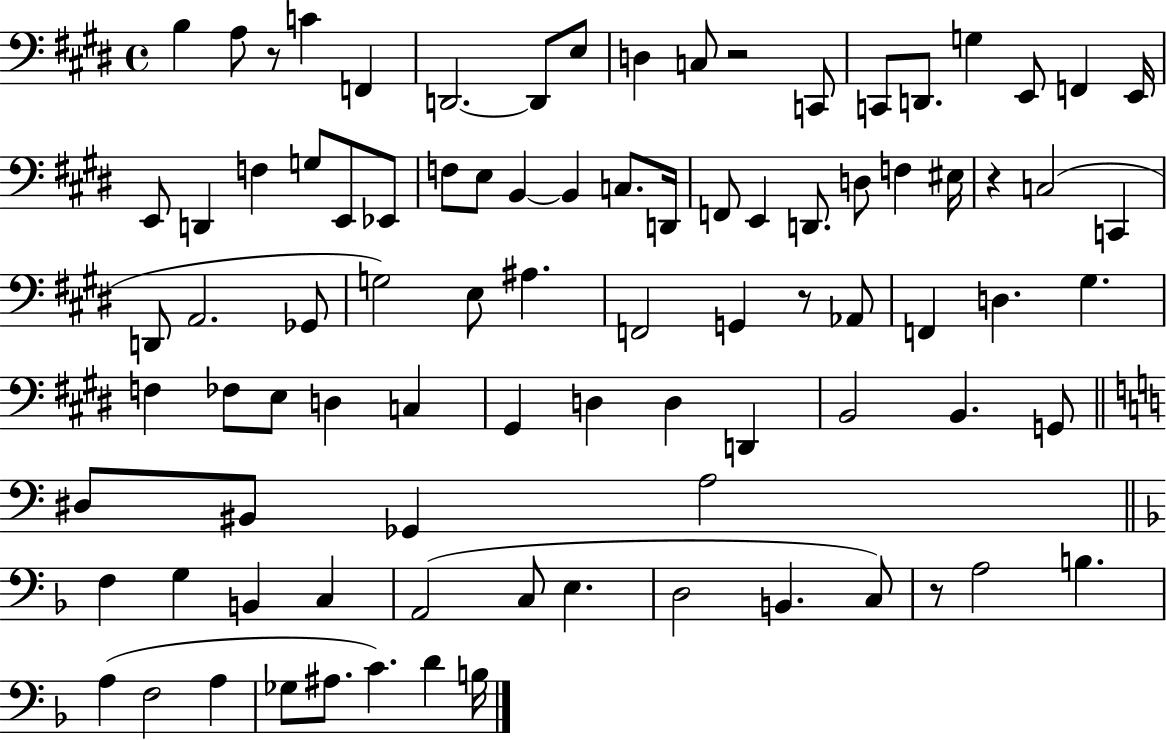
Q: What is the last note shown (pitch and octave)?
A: B3